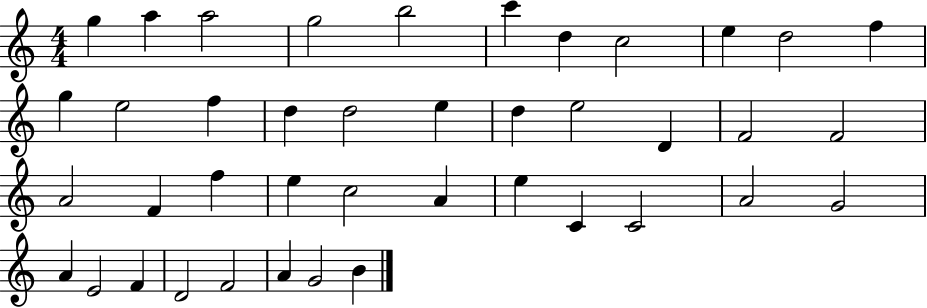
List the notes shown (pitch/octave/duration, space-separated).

G5/q A5/q A5/h G5/h B5/h C6/q D5/q C5/h E5/q D5/h F5/q G5/q E5/h F5/q D5/q D5/h E5/q D5/q E5/h D4/q F4/h F4/h A4/h F4/q F5/q E5/q C5/h A4/q E5/q C4/q C4/h A4/h G4/h A4/q E4/h F4/q D4/h F4/h A4/q G4/h B4/q